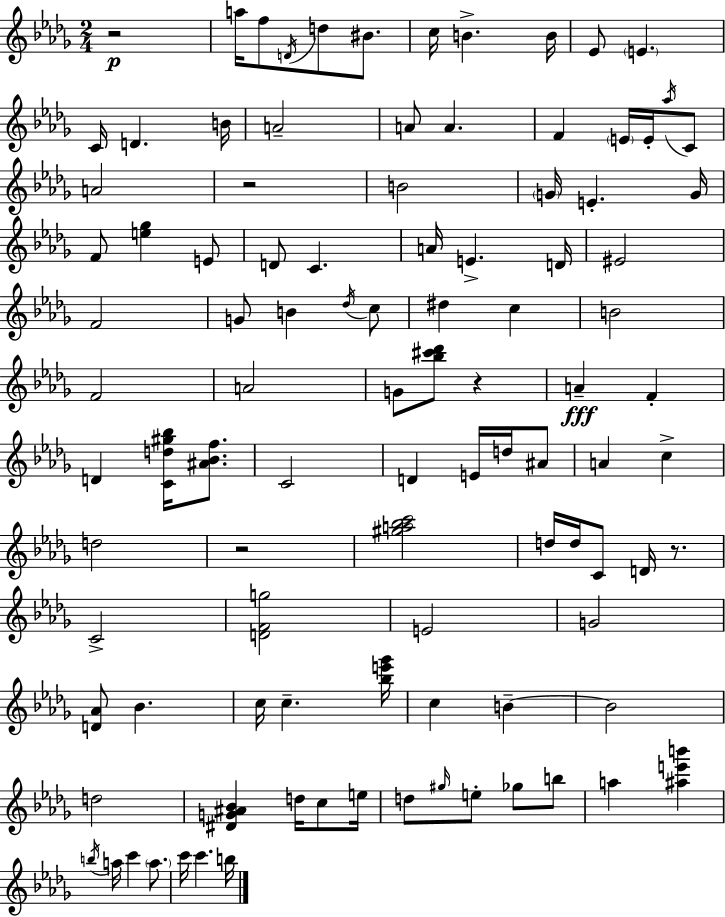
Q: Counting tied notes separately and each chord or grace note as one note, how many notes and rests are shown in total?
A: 101